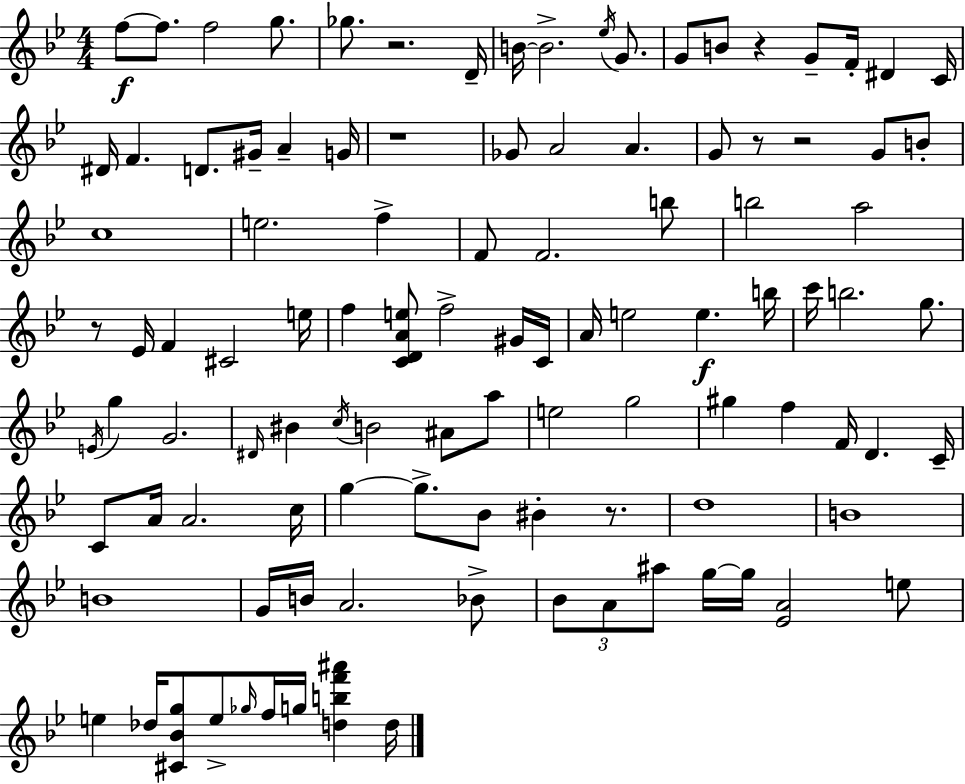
F5/e F5/e. F5/h G5/e. Gb5/e. R/h. D4/s B4/s B4/h. {Eb5/s} G4/e. G4/e B4/e R/q G4/e F4/s D#4/q C4/s D#4/s F4/q. D4/e. G#4/s A4/q G4/s R/w Gb4/e A4/h A4/q. G4/e R/e R/h G4/e B4/e C5/w E5/h. F5/q F4/e F4/h. B5/e B5/h A5/h R/e Eb4/s F4/q C#4/h E5/s F5/q [C4,D4,A4,E5]/e F5/h G#4/s C4/s A4/s E5/h E5/q. B5/s C6/s B5/h. G5/e. {E4/s} G5/q G4/h. {D#4/s} B#4/q {C5/s} B4/h A#4/e A5/e E5/h G5/h G#5/q F5/q F4/s D4/q. C4/s C4/e A4/s A4/h. C5/s G5/q G5/e. Bb4/e B#4/q R/e. D5/w B4/w B4/w G4/s B4/s A4/h. Bb4/e 3(Bb4/e A4/e A#5/e) G5/s G5/s [Eb4,A4]/h E5/e E5/q Db5/s [C#4,Bb4,G5]/e E5/e {Gb5/s} F5/s G5/s [D5,B5,F6,A#6]/q D5/s